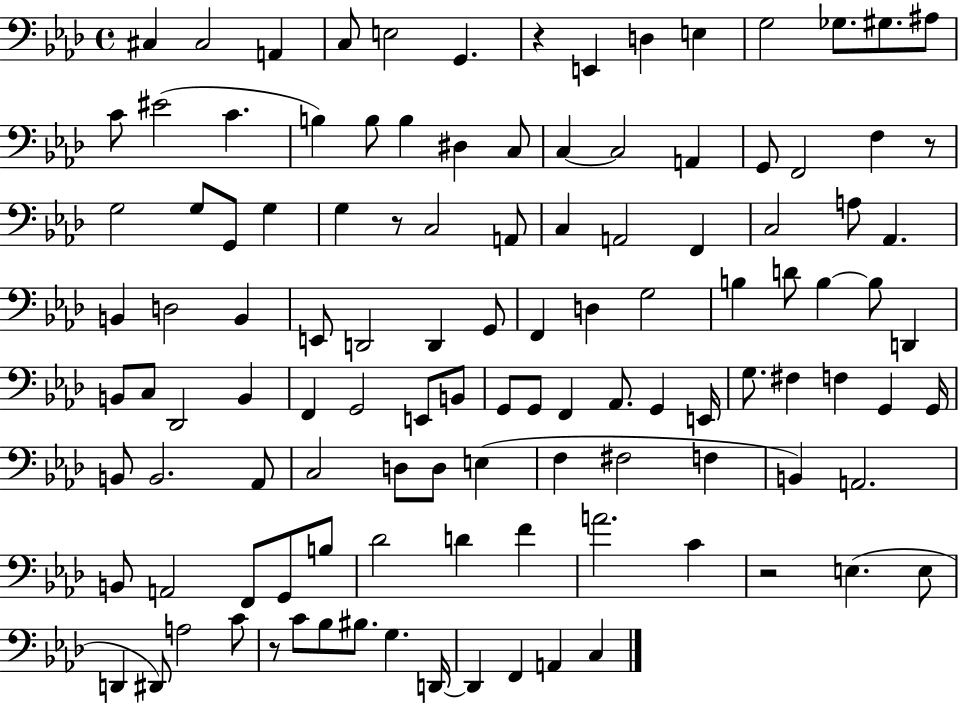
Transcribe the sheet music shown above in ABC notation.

X:1
T:
M:C
L:1/8
K:Ab clef=bass
^C,2 ^C,4 =A,,2 | C, =E,4 G,,3 | z2 =E,,2 =D,2 =E,2 | G,4 _G,3/2 ^G,3/2 ^A, |
C (^E4 C3 | =B,2) =B, =B,2 ^D,2 C, | C,2- C,4 =A,,2 | G,, F,,4 F,2 z |
G,4 G, G,, G,2 | G,2 z C,4 =A,, | C,2 =A,,4 F,,2 | C,4 =A, _A,,3 |
=B,,2 =D,4 =B,,2 | =E,, =D,,4 =D,,2 G,, | F,,2 =D,2 G,4 | =B,2 =D =B,2- =B, =D,,2 |
=B,, C, D,,4 =B,,2 | F,,2 G,,4 =E,, =B,, | G,, G,, F,,2 A,,3/2 G,,2 =E,,/2 | G,3/2 ^F,2 =F,2 G,,2 G,,/2 |
=B,, =B,,6 A,, | C,4 =D, =D, (=E,2 | F,2 ^F,4 =F,2 | =B,,2) =A,,6 |
=B,, =A,,4 F,, G,, =B, | D4 =D2 F2 | =A6 C2 | z4 (=E,3 =E, |
=D,,2 ^D,,) =A,4 C | z C B, ^B,3/2 G,3 =D,,/2- | =D,,2 F,,2 =A,,2 C,2 |]